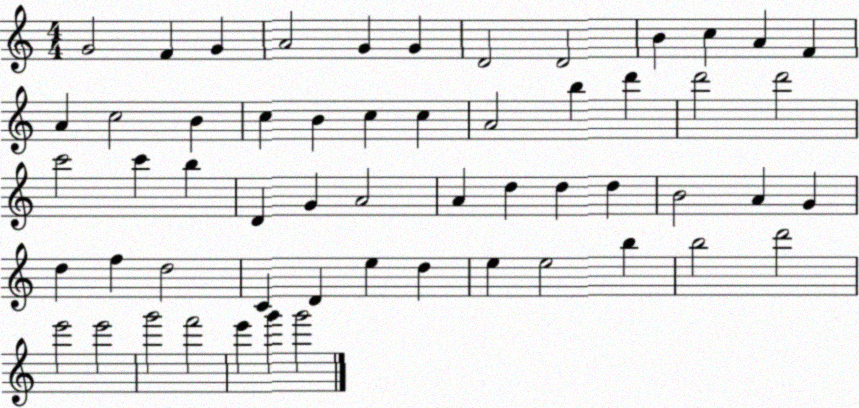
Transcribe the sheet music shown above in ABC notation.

X:1
T:
M:4/4
L:1/8
K:C
G4 F2 G2 | A4 G2 G2 | D4 D4 | B2 c2 A2 F2 |
A2 c4 B2 | c2 B2 c2 c2 | A4 b2 d'2 | d'4 d'4 |
c'4 c'2 b2 | D2 G2 A4 | A2 d2 d2 d2 | B4 A2 G2 |
d2 f2 d4 | C2 D2 e2 d2 | e2 e4 b2 | b4 d'4 |
e'4 e'4 | g'4 f'4 | e'2 g'2 g'4 |]